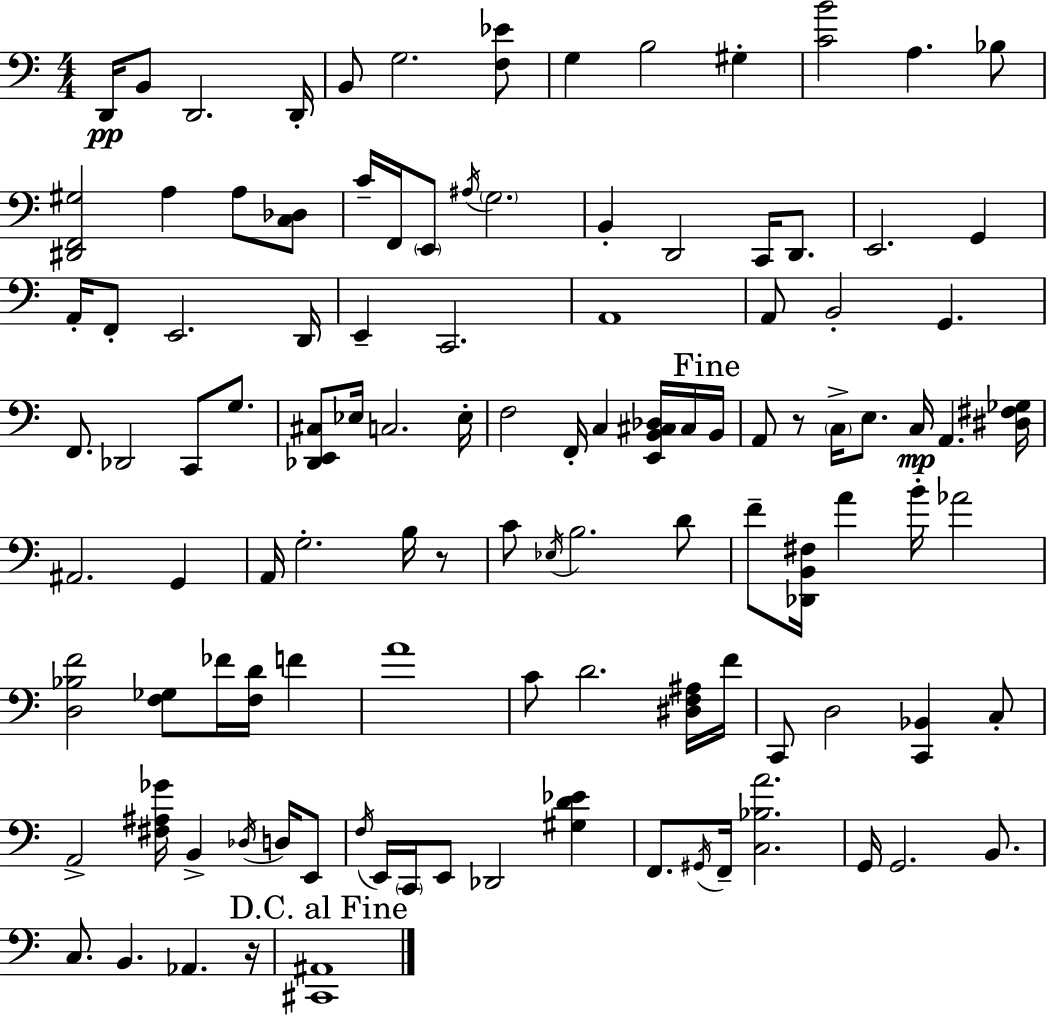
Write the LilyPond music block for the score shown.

{
  \clef bass
  \numericTimeSignature
  \time 4/4
  \key a \minor
  d,16\pp b,8 d,2. d,16-. | b,8 g2. <f ees'>8 | g4 b2 gis4-. | <c' b'>2 a4. bes8 | \break <dis, f, gis>2 a4 a8 <c des>8 | c'16-- f,16 \parenthesize e,8 \acciaccatura { ais16 } \parenthesize g2. | b,4-. d,2 c,16 d,8. | e,2. g,4 | \break a,16-. f,8-. e,2. d,16 | e,4-- c,2. | a,1 | a,8 b,2-. g,4. | \break f,8. des,2 c,8 g8. | <des, e, cis>8 ees16 c2. ees16-. | f2 f,16-. c4 <e, b, cis des>16 cis16 b,16 | \once \override Score.RehearsalMark.break-visibility = #begin-of-line-invisible \once \override Score.RehearsalMark.self-alignment-X = #RIGHT \mark "Fine" a,8 r8 \parenthesize c16-> e8. c16\mp a,4. <dis fis ges>16 | \break ais,2. g,4 | a,16 g2.-. b16 r8 | c'8 \acciaccatura { ees16 } b2. d'8 | f'8-- <des, b, fis>16 a'4 b'16-. aes'2 | \break <d bes f'>2 <f ges>8 fes'16 <f d'>16 f'4 | a'1 | c'8 d'2. <dis f ais>16 f'16 | c,8 d2 <c, bes,>4 c8-. | \break a,2-> <fis ais ges'>16 b,4-> \acciaccatura { des16 } d16 e,8 | \acciaccatura { f16 } e,16 \parenthesize c,16 e,8 des,2 <gis d' ees'>4 | f,8. \acciaccatura { gis,16 } f,16-- <c bes a'>2. | g,16 g,2. b,8. | \break c8. b,4. aes,4. r16 | <cis, ais,>1 | \once \override Score.RehearsalMark.break-visibility = #begin-of-line-invisible \once \override Score.RehearsalMark.self-alignment-X = #RIGHT \mark "D.C. al Fine" \bar "|."
}